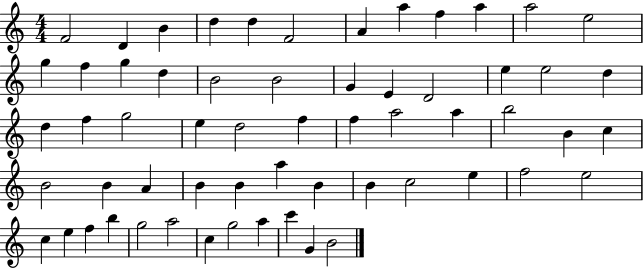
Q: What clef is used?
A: treble